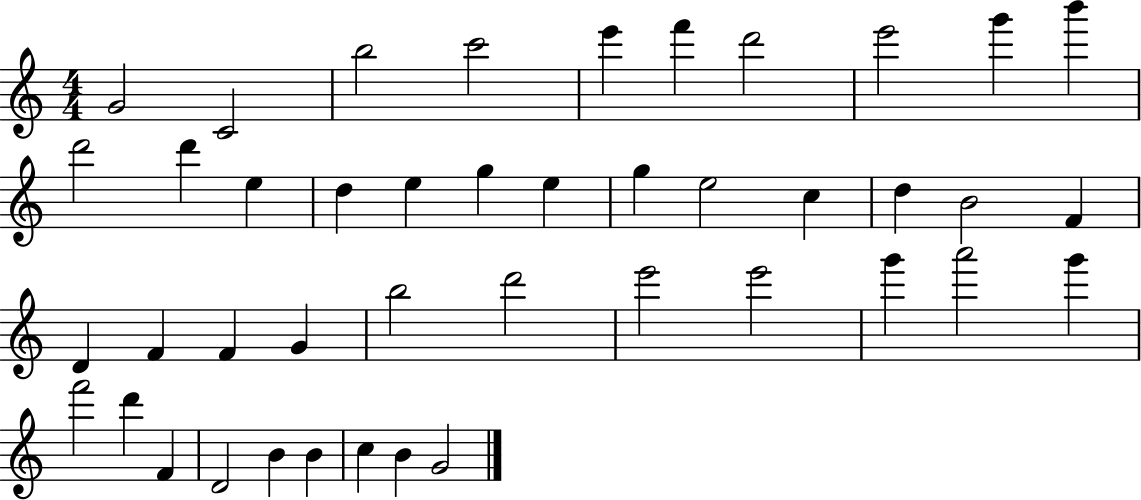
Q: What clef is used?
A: treble